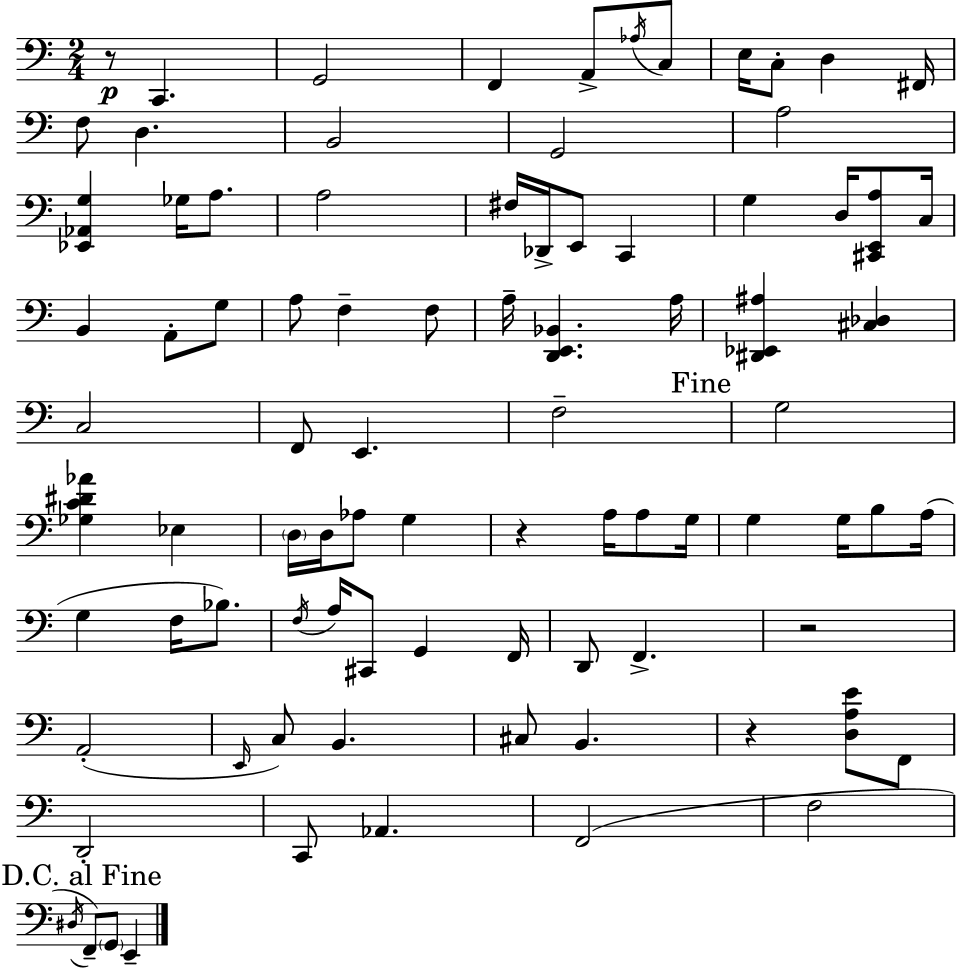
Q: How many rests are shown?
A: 4